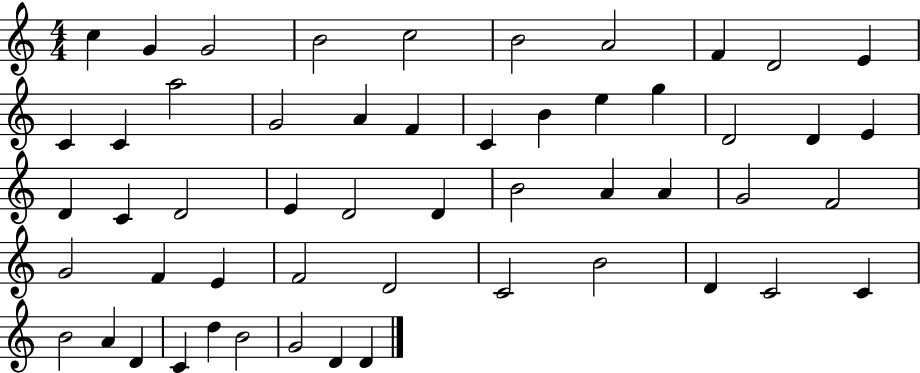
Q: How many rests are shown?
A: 0